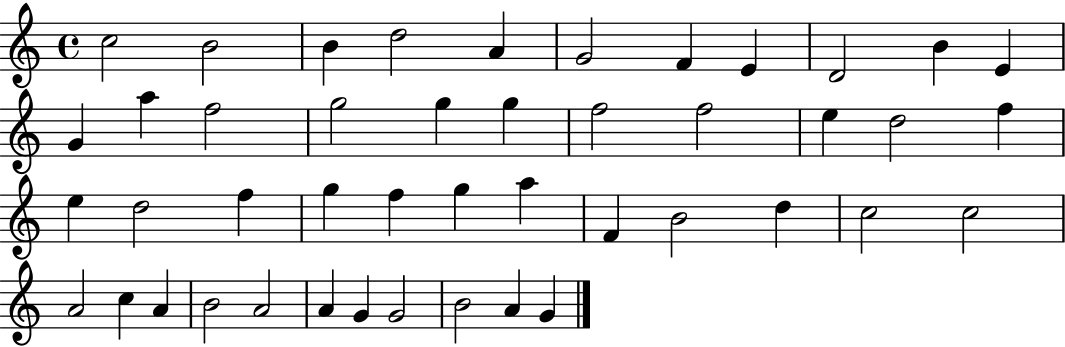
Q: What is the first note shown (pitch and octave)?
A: C5